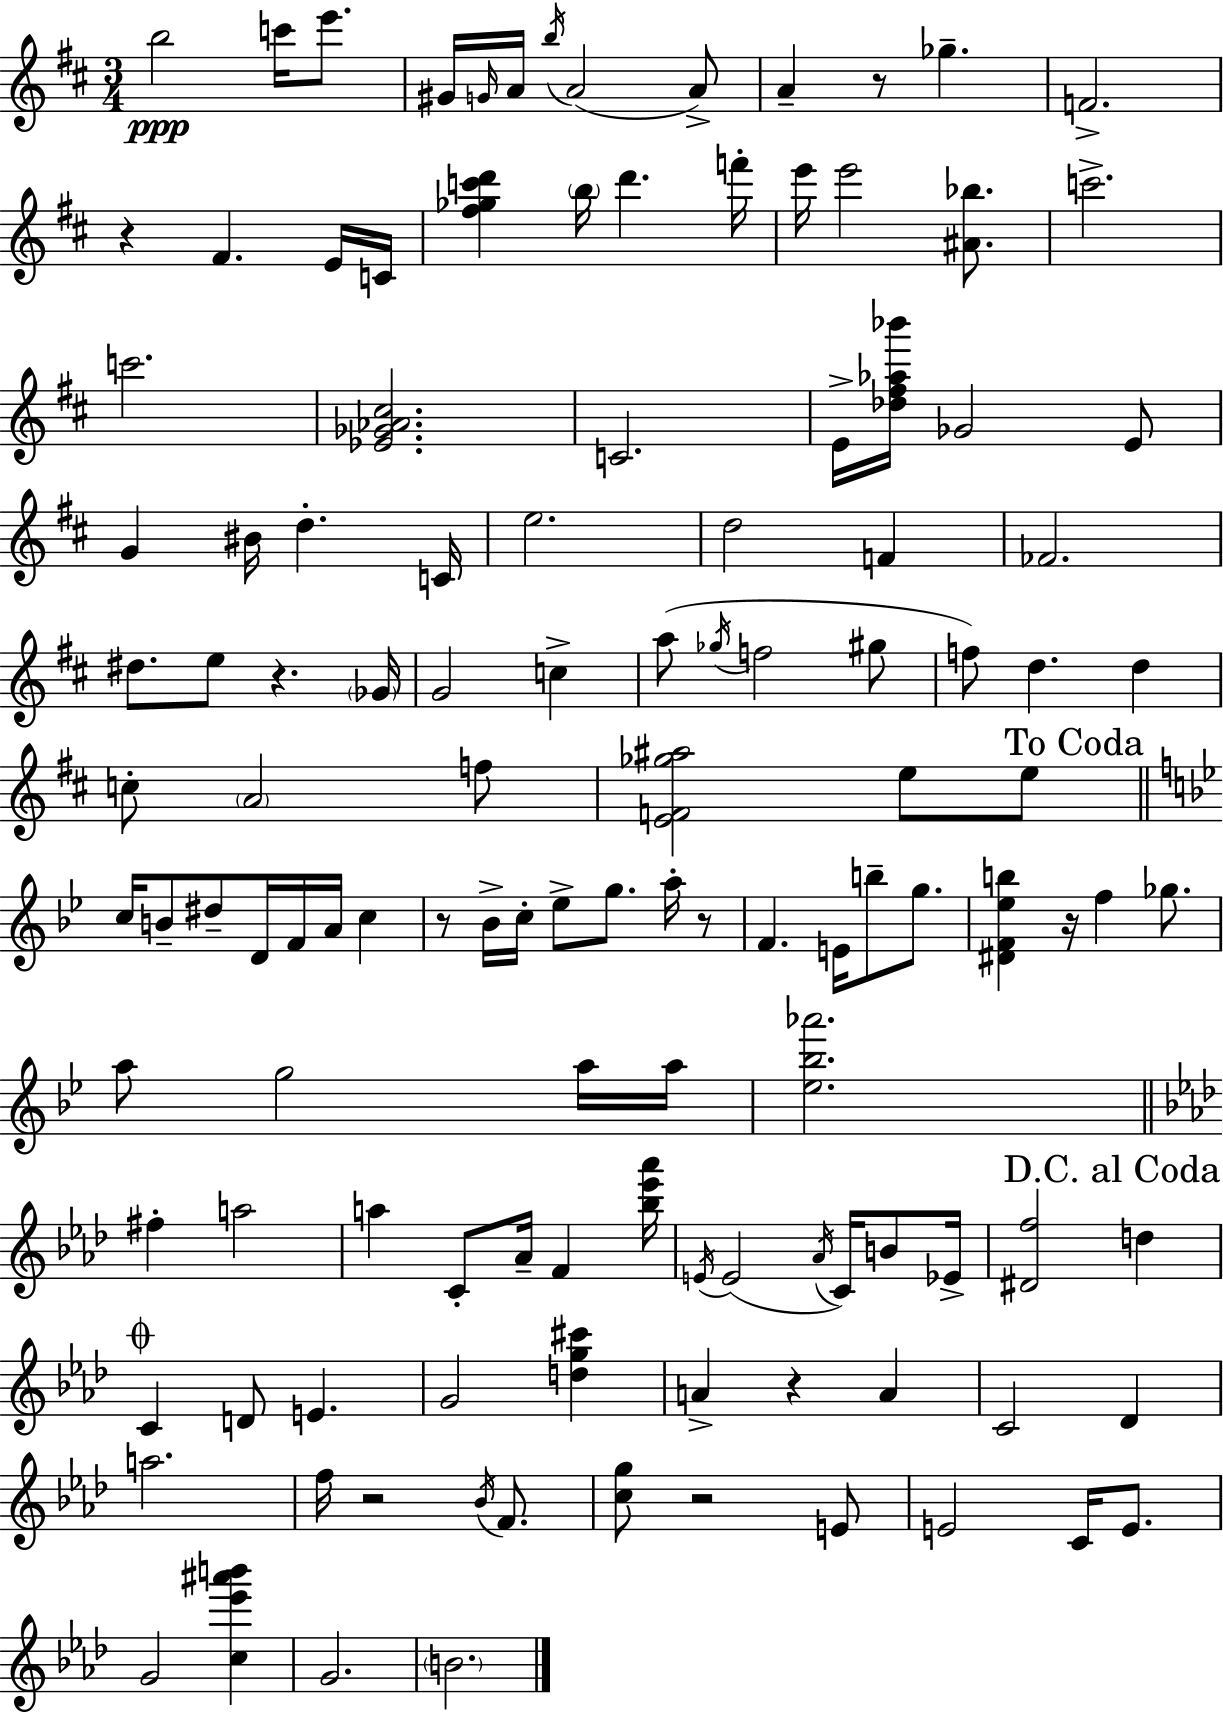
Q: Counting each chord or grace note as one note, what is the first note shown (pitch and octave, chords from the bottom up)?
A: B5